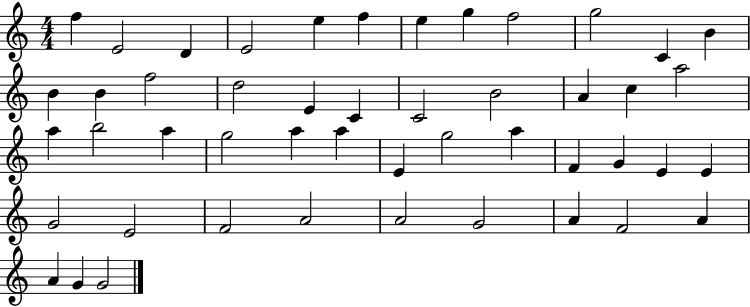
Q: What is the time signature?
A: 4/4